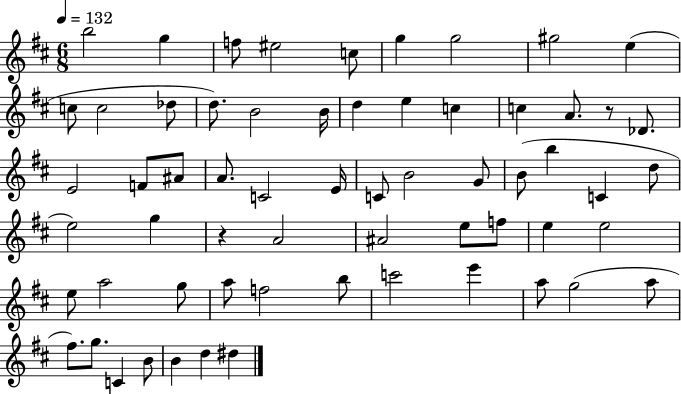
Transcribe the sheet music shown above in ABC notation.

X:1
T:
M:6/8
L:1/8
Q:1/4=132
K:D
b4 g2 | =f ^e4 =c | g2 g4 | ^g4 (e2 |
=c =c4 _d | d3/2) B4 B/2 | d2 e2 =c2 | =c2 A3/2 z _D3/2 |
E4 =F ^A | A3/2 =C4 E/2 | =C B4 G | (B b2 =C2 d |
e4) g2 | z2 A4 | ^A4 e =f | e2 e4 |
e a4 g | a =f4 b | =c'4 e'2 | a (g4 a |
f3/2) g3/2 =C2 B | B2 d2 ^d2 |]